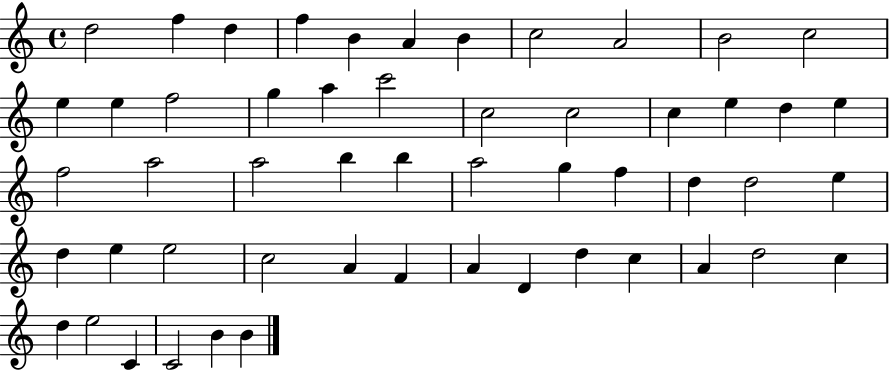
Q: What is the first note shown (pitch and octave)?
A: D5